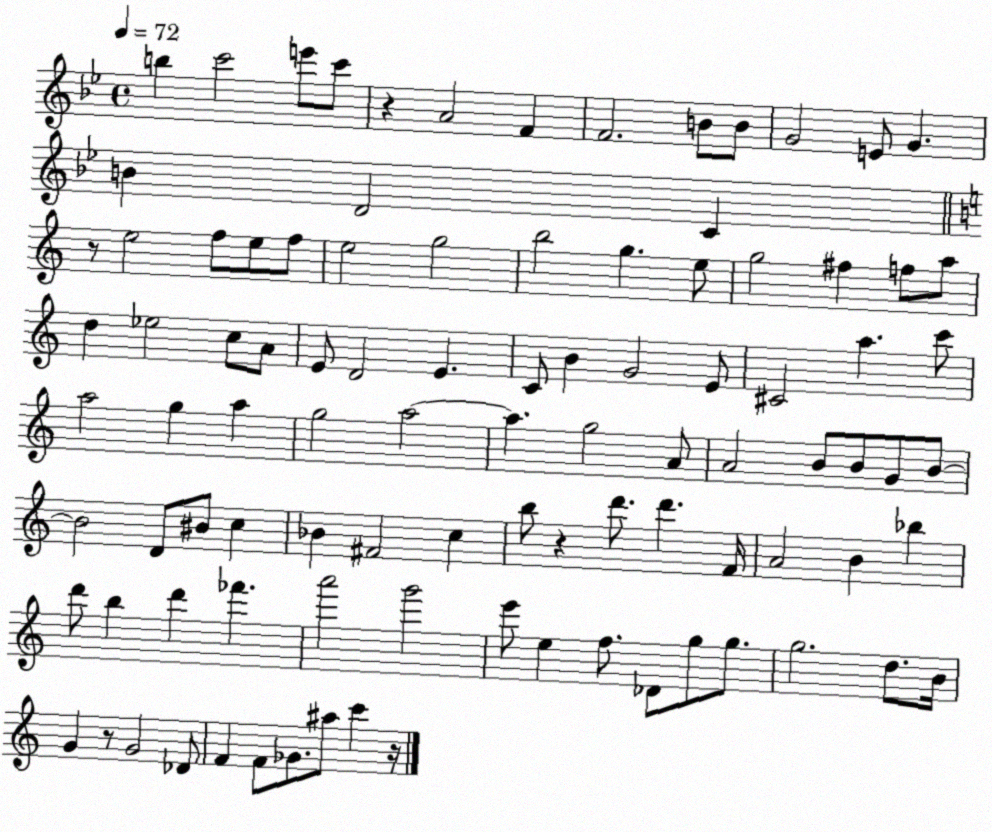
X:1
T:
M:C
L:1/8
Q:1/4=72
K:Bb
=b2 c'4 =e' c' | z2 A4 F2 | F6 =B =B | G4 =E G3 |
=B2 D4 C2 ||
K:C
z e4 f e f | e4 g4 | b4 g3 e | g4 ^f2 =f a |
d2 _e4 c A | E D4 E3 | C B2 G4 E | ^C4 a3 =c' |
a4 g2 a2 | g4 a4- | a3 g4 A | A4 B B G B- |
B4 D ^B c2 | _B2 ^F4 c2 | b z2 d'3/2 d'3 F/2 | A4 B2 _b2 |
d' b2 d'2 _f'3 | a'4 g'4 | e' e2 f3/2 _D g g3/2 | g6 d3/2 B/2 |
G2 z G4 _D | F2 F _G3/2 ^a c'2 z/2 |]